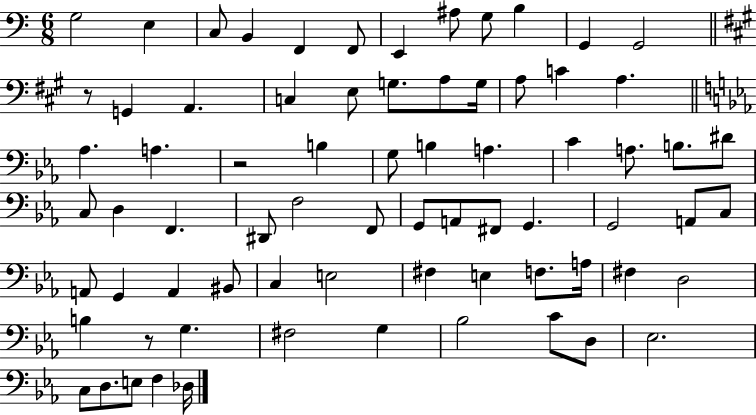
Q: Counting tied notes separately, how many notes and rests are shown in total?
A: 73